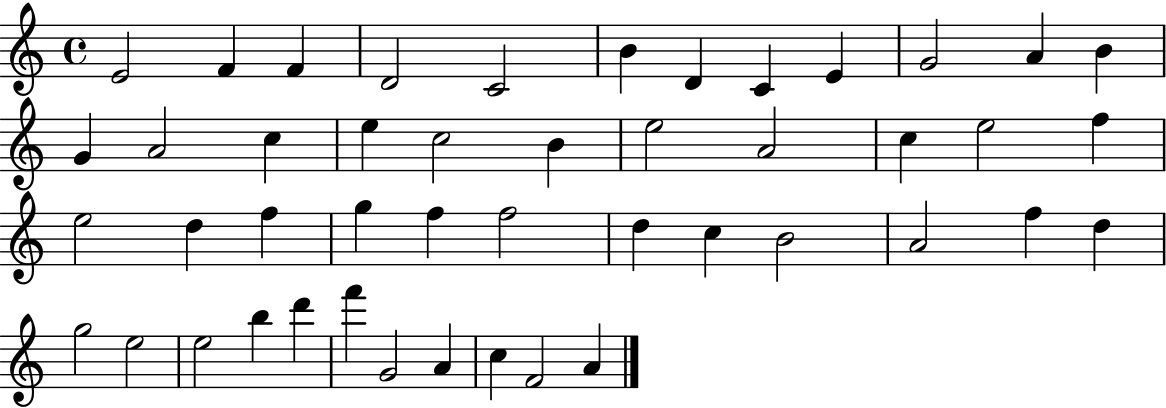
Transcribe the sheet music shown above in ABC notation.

X:1
T:
M:C
L:1/8
K:C
E4 F2 F2 | D4 C4 | B2 D2 C2 E2 | G4 A2 B2 |
G2 A4 c2 | e2 c4 B2 | e4 A4 | c2 e4 f2 |
e4 d2 f2 | g2 f2 f4 | d2 c2 B4 | A4 f2 d2 |
g4 e4 | e4 b2 d'2 | f'2 G4 A2 | c2 F4 A2 |]